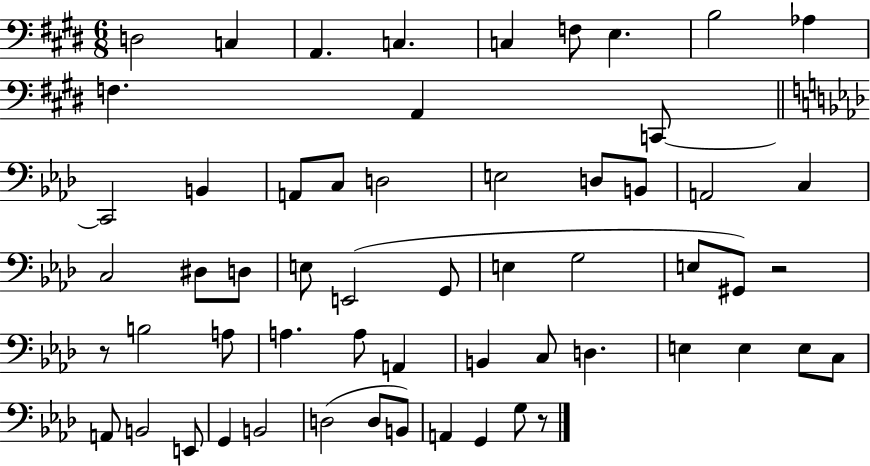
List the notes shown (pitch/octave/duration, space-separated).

D3/h C3/q A2/q. C3/q. C3/q F3/e E3/q. B3/h Ab3/q F3/q. A2/q C2/e C2/h B2/q A2/e C3/e D3/h E3/h D3/e B2/e A2/h C3/q C3/h D#3/e D3/e E3/e E2/h G2/e E3/q G3/h E3/e G#2/e R/h R/e B3/h A3/e A3/q. A3/e A2/q B2/q C3/e D3/q. E3/q E3/q E3/e C3/e A2/e B2/h E2/e G2/q B2/h D3/h D3/e B2/e A2/q G2/q G3/e R/e